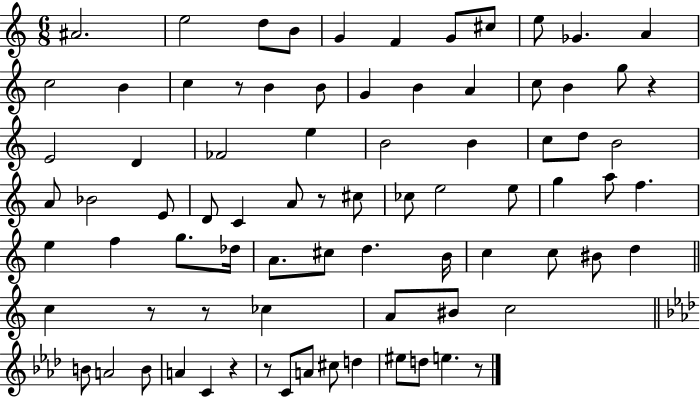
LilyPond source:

{
  \clef treble
  \numericTimeSignature
  \time 6/8
  \key c \major
  ais'2. | e''2 d''8 b'8 | g'4 f'4 g'8 cis''8 | e''8 ges'4. a'4 | \break c''2 b'4 | c''4 r8 b'4 b'8 | g'4 b'4 a'4 | c''8 b'4 g''8 r4 | \break e'2 d'4 | fes'2 e''4 | b'2 b'4 | c''8 d''8 b'2 | \break a'8 bes'2 e'8 | d'8 c'4 a'8 r8 cis''8 | ces''8 e''2 e''8 | g''4 a''8 f''4. | \break e''4 f''4 g''8. des''16 | a'8. cis''8 d''4. b'16 | c''4 c''8 bis'8 d''4 | \bar "||" \break \key a \minor c''4 r8 r8 ces''4 | a'8 bis'8 c''2 | \bar "||" \break \key aes \major b'8 a'2 b'8 | a'4 c'4 r4 | r8 c'8 a'8 cis''8 d''4 | eis''8 d''8 e''4. r8 | \break \bar "|."
}